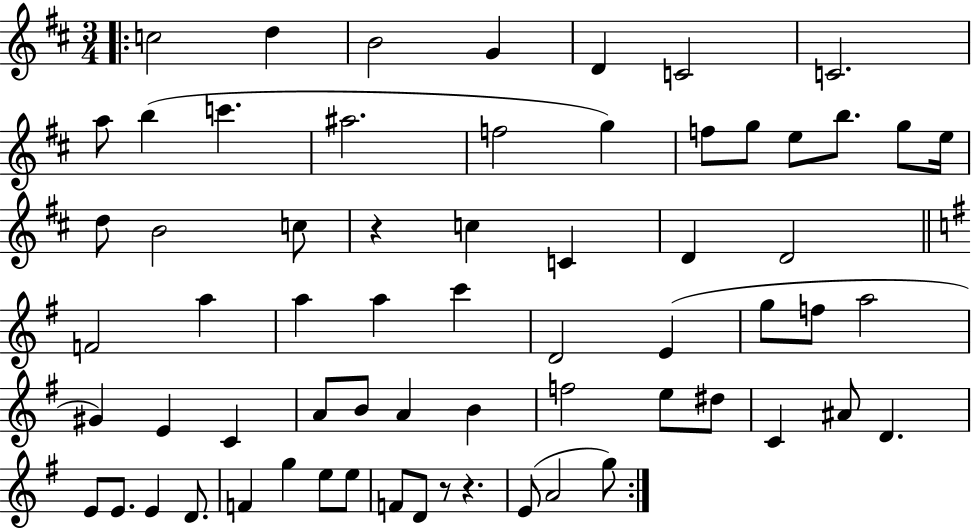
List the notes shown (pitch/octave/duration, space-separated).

C5/h D5/q B4/h G4/q D4/q C4/h C4/h. A5/e B5/q C6/q. A#5/h. F5/h G5/q F5/e G5/e E5/e B5/e. G5/e E5/s D5/e B4/h C5/e R/q C5/q C4/q D4/q D4/h F4/h A5/q A5/q A5/q C6/q D4/h E4/q G5/e F5/e A5/h G#4/q E4/q C4/q A4/e B4/e A4/q B4/q F5/h E5/e D#5/e C4/q A#4/e D4/q. E4/e E4/e. E4/q D4/e. F4/q G5/q E5/e E5/e F4/e D4/e R/e R/q. E4/e A4/h G5/e